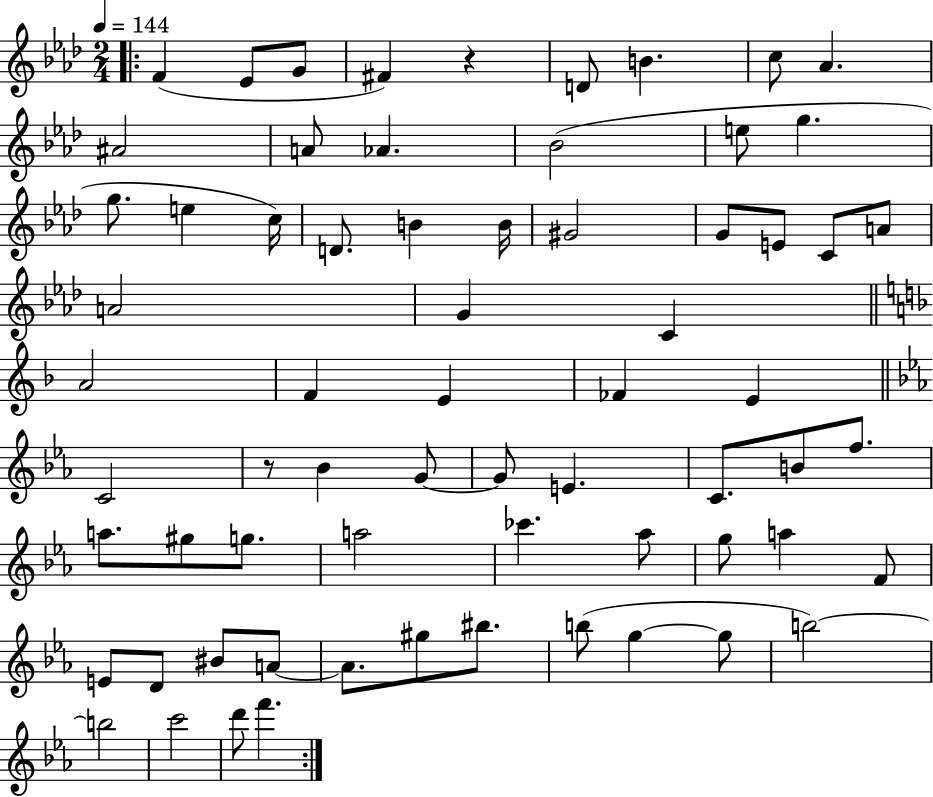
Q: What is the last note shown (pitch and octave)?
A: F6